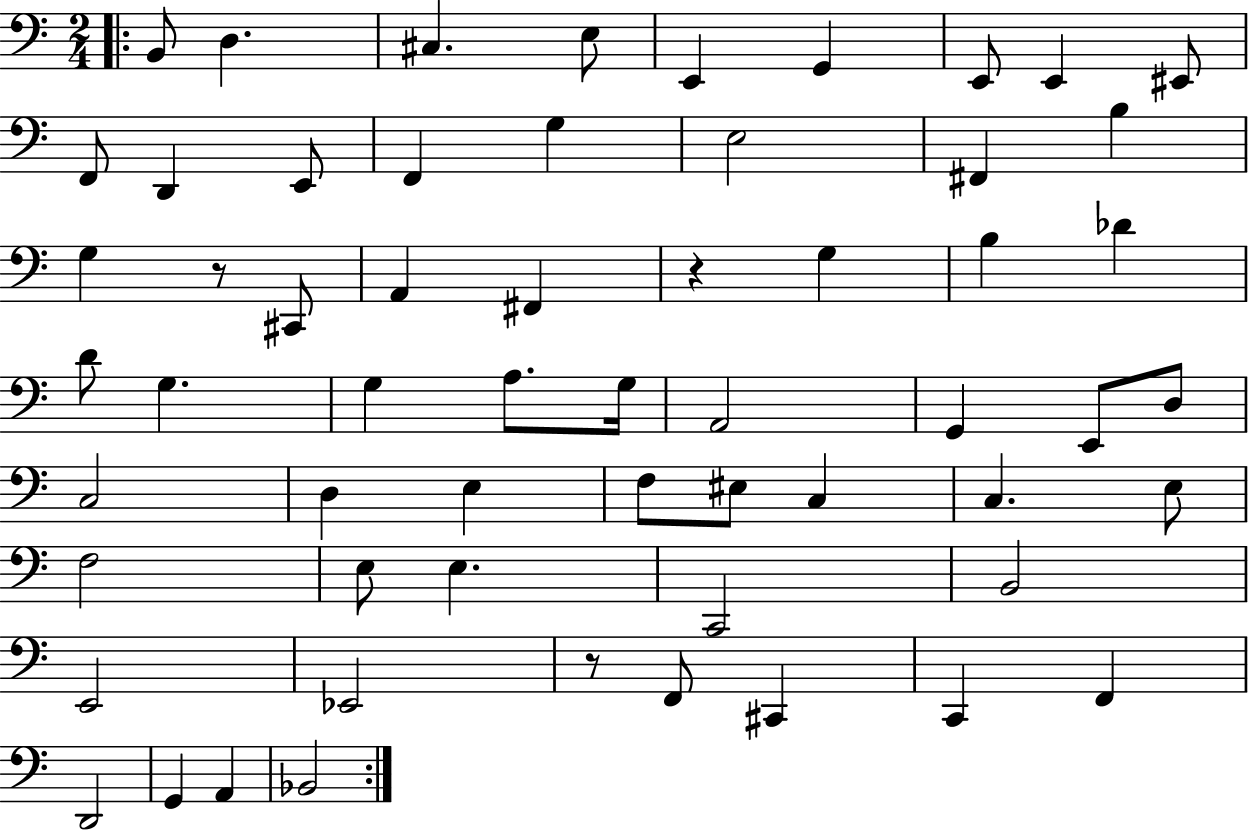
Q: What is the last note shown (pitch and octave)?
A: Bb2